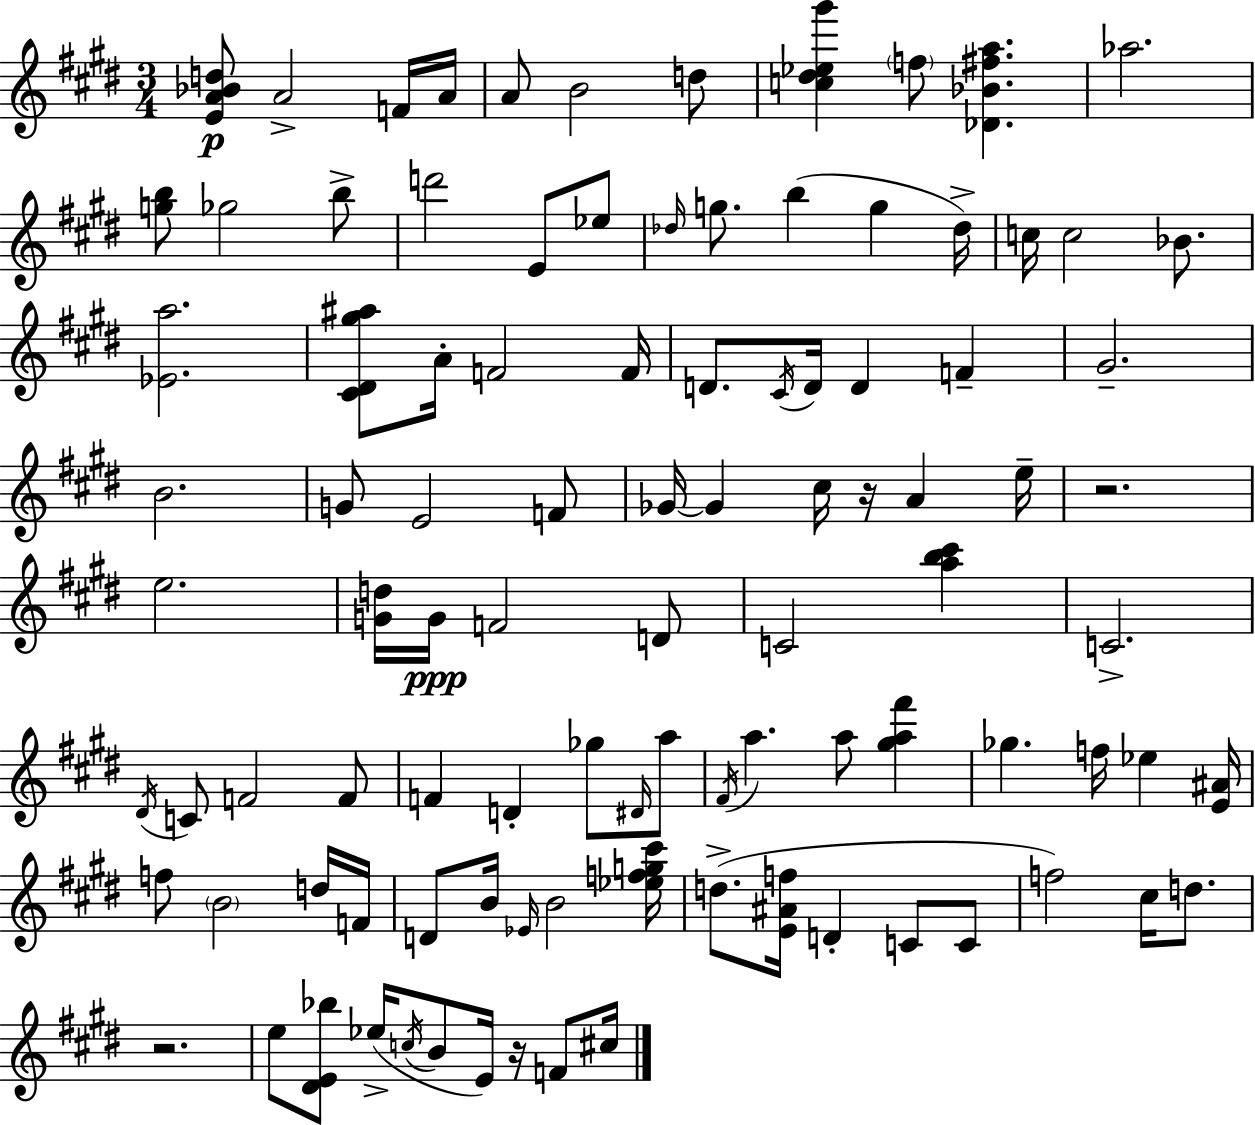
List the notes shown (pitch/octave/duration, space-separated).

[E4,A4,Bb4,D5]/e A4/h F4/s A4/s A4/e B4/h D5/e [C5,D#5,Eb5,G#6]/q F5/e [Db4,Bb4,F#5,A5]/q. Ab5/h. [G5,B5]/e Gb5/h B5/e D6/h E4/e Eb5/e {Db5/s} G5/e. B5/q G5/q Db5/s C5/s C5/h Bb4/e. [Eb4,A5]/h. [C#4,D#4,G#5,A#5]/e A4/s F4/h F4/s D4/e. {C#4/s} D4/s D4/q F4/q G#4/h. B4/h. G4/e E4/h F4/e Gb4/s Gb4/q C#5/s R/s A4/q E5/s R/h. E5/h. [G4,D5]/s G4/s F4/h D4/e C4/h [A5,B5,C#6]/q C4/h. {D#4/s} C4/e F4/h F4/e F4/q D4/q Gb5/e {D#4/s} A5/e {F#4/s} A5/q. A5/e [G#5,A5,F#6]/q Gb5/q. F5/s Eb5/q [E4,A#4]/s F5/e B4/h D5/s F4/s D4/e B4/s {Eb4/s} B4/h [Eb5,F5,G5,C#6]/s D5/e. [E4,A#4,F5]/s D4/q C4/e C4/e F5/h C#5/s D5/e. R/h. E5/e [D#4,E4,Bb5]/e Eb5/s {C5/s} B4/e E4/s R/s F4/e C#5/s